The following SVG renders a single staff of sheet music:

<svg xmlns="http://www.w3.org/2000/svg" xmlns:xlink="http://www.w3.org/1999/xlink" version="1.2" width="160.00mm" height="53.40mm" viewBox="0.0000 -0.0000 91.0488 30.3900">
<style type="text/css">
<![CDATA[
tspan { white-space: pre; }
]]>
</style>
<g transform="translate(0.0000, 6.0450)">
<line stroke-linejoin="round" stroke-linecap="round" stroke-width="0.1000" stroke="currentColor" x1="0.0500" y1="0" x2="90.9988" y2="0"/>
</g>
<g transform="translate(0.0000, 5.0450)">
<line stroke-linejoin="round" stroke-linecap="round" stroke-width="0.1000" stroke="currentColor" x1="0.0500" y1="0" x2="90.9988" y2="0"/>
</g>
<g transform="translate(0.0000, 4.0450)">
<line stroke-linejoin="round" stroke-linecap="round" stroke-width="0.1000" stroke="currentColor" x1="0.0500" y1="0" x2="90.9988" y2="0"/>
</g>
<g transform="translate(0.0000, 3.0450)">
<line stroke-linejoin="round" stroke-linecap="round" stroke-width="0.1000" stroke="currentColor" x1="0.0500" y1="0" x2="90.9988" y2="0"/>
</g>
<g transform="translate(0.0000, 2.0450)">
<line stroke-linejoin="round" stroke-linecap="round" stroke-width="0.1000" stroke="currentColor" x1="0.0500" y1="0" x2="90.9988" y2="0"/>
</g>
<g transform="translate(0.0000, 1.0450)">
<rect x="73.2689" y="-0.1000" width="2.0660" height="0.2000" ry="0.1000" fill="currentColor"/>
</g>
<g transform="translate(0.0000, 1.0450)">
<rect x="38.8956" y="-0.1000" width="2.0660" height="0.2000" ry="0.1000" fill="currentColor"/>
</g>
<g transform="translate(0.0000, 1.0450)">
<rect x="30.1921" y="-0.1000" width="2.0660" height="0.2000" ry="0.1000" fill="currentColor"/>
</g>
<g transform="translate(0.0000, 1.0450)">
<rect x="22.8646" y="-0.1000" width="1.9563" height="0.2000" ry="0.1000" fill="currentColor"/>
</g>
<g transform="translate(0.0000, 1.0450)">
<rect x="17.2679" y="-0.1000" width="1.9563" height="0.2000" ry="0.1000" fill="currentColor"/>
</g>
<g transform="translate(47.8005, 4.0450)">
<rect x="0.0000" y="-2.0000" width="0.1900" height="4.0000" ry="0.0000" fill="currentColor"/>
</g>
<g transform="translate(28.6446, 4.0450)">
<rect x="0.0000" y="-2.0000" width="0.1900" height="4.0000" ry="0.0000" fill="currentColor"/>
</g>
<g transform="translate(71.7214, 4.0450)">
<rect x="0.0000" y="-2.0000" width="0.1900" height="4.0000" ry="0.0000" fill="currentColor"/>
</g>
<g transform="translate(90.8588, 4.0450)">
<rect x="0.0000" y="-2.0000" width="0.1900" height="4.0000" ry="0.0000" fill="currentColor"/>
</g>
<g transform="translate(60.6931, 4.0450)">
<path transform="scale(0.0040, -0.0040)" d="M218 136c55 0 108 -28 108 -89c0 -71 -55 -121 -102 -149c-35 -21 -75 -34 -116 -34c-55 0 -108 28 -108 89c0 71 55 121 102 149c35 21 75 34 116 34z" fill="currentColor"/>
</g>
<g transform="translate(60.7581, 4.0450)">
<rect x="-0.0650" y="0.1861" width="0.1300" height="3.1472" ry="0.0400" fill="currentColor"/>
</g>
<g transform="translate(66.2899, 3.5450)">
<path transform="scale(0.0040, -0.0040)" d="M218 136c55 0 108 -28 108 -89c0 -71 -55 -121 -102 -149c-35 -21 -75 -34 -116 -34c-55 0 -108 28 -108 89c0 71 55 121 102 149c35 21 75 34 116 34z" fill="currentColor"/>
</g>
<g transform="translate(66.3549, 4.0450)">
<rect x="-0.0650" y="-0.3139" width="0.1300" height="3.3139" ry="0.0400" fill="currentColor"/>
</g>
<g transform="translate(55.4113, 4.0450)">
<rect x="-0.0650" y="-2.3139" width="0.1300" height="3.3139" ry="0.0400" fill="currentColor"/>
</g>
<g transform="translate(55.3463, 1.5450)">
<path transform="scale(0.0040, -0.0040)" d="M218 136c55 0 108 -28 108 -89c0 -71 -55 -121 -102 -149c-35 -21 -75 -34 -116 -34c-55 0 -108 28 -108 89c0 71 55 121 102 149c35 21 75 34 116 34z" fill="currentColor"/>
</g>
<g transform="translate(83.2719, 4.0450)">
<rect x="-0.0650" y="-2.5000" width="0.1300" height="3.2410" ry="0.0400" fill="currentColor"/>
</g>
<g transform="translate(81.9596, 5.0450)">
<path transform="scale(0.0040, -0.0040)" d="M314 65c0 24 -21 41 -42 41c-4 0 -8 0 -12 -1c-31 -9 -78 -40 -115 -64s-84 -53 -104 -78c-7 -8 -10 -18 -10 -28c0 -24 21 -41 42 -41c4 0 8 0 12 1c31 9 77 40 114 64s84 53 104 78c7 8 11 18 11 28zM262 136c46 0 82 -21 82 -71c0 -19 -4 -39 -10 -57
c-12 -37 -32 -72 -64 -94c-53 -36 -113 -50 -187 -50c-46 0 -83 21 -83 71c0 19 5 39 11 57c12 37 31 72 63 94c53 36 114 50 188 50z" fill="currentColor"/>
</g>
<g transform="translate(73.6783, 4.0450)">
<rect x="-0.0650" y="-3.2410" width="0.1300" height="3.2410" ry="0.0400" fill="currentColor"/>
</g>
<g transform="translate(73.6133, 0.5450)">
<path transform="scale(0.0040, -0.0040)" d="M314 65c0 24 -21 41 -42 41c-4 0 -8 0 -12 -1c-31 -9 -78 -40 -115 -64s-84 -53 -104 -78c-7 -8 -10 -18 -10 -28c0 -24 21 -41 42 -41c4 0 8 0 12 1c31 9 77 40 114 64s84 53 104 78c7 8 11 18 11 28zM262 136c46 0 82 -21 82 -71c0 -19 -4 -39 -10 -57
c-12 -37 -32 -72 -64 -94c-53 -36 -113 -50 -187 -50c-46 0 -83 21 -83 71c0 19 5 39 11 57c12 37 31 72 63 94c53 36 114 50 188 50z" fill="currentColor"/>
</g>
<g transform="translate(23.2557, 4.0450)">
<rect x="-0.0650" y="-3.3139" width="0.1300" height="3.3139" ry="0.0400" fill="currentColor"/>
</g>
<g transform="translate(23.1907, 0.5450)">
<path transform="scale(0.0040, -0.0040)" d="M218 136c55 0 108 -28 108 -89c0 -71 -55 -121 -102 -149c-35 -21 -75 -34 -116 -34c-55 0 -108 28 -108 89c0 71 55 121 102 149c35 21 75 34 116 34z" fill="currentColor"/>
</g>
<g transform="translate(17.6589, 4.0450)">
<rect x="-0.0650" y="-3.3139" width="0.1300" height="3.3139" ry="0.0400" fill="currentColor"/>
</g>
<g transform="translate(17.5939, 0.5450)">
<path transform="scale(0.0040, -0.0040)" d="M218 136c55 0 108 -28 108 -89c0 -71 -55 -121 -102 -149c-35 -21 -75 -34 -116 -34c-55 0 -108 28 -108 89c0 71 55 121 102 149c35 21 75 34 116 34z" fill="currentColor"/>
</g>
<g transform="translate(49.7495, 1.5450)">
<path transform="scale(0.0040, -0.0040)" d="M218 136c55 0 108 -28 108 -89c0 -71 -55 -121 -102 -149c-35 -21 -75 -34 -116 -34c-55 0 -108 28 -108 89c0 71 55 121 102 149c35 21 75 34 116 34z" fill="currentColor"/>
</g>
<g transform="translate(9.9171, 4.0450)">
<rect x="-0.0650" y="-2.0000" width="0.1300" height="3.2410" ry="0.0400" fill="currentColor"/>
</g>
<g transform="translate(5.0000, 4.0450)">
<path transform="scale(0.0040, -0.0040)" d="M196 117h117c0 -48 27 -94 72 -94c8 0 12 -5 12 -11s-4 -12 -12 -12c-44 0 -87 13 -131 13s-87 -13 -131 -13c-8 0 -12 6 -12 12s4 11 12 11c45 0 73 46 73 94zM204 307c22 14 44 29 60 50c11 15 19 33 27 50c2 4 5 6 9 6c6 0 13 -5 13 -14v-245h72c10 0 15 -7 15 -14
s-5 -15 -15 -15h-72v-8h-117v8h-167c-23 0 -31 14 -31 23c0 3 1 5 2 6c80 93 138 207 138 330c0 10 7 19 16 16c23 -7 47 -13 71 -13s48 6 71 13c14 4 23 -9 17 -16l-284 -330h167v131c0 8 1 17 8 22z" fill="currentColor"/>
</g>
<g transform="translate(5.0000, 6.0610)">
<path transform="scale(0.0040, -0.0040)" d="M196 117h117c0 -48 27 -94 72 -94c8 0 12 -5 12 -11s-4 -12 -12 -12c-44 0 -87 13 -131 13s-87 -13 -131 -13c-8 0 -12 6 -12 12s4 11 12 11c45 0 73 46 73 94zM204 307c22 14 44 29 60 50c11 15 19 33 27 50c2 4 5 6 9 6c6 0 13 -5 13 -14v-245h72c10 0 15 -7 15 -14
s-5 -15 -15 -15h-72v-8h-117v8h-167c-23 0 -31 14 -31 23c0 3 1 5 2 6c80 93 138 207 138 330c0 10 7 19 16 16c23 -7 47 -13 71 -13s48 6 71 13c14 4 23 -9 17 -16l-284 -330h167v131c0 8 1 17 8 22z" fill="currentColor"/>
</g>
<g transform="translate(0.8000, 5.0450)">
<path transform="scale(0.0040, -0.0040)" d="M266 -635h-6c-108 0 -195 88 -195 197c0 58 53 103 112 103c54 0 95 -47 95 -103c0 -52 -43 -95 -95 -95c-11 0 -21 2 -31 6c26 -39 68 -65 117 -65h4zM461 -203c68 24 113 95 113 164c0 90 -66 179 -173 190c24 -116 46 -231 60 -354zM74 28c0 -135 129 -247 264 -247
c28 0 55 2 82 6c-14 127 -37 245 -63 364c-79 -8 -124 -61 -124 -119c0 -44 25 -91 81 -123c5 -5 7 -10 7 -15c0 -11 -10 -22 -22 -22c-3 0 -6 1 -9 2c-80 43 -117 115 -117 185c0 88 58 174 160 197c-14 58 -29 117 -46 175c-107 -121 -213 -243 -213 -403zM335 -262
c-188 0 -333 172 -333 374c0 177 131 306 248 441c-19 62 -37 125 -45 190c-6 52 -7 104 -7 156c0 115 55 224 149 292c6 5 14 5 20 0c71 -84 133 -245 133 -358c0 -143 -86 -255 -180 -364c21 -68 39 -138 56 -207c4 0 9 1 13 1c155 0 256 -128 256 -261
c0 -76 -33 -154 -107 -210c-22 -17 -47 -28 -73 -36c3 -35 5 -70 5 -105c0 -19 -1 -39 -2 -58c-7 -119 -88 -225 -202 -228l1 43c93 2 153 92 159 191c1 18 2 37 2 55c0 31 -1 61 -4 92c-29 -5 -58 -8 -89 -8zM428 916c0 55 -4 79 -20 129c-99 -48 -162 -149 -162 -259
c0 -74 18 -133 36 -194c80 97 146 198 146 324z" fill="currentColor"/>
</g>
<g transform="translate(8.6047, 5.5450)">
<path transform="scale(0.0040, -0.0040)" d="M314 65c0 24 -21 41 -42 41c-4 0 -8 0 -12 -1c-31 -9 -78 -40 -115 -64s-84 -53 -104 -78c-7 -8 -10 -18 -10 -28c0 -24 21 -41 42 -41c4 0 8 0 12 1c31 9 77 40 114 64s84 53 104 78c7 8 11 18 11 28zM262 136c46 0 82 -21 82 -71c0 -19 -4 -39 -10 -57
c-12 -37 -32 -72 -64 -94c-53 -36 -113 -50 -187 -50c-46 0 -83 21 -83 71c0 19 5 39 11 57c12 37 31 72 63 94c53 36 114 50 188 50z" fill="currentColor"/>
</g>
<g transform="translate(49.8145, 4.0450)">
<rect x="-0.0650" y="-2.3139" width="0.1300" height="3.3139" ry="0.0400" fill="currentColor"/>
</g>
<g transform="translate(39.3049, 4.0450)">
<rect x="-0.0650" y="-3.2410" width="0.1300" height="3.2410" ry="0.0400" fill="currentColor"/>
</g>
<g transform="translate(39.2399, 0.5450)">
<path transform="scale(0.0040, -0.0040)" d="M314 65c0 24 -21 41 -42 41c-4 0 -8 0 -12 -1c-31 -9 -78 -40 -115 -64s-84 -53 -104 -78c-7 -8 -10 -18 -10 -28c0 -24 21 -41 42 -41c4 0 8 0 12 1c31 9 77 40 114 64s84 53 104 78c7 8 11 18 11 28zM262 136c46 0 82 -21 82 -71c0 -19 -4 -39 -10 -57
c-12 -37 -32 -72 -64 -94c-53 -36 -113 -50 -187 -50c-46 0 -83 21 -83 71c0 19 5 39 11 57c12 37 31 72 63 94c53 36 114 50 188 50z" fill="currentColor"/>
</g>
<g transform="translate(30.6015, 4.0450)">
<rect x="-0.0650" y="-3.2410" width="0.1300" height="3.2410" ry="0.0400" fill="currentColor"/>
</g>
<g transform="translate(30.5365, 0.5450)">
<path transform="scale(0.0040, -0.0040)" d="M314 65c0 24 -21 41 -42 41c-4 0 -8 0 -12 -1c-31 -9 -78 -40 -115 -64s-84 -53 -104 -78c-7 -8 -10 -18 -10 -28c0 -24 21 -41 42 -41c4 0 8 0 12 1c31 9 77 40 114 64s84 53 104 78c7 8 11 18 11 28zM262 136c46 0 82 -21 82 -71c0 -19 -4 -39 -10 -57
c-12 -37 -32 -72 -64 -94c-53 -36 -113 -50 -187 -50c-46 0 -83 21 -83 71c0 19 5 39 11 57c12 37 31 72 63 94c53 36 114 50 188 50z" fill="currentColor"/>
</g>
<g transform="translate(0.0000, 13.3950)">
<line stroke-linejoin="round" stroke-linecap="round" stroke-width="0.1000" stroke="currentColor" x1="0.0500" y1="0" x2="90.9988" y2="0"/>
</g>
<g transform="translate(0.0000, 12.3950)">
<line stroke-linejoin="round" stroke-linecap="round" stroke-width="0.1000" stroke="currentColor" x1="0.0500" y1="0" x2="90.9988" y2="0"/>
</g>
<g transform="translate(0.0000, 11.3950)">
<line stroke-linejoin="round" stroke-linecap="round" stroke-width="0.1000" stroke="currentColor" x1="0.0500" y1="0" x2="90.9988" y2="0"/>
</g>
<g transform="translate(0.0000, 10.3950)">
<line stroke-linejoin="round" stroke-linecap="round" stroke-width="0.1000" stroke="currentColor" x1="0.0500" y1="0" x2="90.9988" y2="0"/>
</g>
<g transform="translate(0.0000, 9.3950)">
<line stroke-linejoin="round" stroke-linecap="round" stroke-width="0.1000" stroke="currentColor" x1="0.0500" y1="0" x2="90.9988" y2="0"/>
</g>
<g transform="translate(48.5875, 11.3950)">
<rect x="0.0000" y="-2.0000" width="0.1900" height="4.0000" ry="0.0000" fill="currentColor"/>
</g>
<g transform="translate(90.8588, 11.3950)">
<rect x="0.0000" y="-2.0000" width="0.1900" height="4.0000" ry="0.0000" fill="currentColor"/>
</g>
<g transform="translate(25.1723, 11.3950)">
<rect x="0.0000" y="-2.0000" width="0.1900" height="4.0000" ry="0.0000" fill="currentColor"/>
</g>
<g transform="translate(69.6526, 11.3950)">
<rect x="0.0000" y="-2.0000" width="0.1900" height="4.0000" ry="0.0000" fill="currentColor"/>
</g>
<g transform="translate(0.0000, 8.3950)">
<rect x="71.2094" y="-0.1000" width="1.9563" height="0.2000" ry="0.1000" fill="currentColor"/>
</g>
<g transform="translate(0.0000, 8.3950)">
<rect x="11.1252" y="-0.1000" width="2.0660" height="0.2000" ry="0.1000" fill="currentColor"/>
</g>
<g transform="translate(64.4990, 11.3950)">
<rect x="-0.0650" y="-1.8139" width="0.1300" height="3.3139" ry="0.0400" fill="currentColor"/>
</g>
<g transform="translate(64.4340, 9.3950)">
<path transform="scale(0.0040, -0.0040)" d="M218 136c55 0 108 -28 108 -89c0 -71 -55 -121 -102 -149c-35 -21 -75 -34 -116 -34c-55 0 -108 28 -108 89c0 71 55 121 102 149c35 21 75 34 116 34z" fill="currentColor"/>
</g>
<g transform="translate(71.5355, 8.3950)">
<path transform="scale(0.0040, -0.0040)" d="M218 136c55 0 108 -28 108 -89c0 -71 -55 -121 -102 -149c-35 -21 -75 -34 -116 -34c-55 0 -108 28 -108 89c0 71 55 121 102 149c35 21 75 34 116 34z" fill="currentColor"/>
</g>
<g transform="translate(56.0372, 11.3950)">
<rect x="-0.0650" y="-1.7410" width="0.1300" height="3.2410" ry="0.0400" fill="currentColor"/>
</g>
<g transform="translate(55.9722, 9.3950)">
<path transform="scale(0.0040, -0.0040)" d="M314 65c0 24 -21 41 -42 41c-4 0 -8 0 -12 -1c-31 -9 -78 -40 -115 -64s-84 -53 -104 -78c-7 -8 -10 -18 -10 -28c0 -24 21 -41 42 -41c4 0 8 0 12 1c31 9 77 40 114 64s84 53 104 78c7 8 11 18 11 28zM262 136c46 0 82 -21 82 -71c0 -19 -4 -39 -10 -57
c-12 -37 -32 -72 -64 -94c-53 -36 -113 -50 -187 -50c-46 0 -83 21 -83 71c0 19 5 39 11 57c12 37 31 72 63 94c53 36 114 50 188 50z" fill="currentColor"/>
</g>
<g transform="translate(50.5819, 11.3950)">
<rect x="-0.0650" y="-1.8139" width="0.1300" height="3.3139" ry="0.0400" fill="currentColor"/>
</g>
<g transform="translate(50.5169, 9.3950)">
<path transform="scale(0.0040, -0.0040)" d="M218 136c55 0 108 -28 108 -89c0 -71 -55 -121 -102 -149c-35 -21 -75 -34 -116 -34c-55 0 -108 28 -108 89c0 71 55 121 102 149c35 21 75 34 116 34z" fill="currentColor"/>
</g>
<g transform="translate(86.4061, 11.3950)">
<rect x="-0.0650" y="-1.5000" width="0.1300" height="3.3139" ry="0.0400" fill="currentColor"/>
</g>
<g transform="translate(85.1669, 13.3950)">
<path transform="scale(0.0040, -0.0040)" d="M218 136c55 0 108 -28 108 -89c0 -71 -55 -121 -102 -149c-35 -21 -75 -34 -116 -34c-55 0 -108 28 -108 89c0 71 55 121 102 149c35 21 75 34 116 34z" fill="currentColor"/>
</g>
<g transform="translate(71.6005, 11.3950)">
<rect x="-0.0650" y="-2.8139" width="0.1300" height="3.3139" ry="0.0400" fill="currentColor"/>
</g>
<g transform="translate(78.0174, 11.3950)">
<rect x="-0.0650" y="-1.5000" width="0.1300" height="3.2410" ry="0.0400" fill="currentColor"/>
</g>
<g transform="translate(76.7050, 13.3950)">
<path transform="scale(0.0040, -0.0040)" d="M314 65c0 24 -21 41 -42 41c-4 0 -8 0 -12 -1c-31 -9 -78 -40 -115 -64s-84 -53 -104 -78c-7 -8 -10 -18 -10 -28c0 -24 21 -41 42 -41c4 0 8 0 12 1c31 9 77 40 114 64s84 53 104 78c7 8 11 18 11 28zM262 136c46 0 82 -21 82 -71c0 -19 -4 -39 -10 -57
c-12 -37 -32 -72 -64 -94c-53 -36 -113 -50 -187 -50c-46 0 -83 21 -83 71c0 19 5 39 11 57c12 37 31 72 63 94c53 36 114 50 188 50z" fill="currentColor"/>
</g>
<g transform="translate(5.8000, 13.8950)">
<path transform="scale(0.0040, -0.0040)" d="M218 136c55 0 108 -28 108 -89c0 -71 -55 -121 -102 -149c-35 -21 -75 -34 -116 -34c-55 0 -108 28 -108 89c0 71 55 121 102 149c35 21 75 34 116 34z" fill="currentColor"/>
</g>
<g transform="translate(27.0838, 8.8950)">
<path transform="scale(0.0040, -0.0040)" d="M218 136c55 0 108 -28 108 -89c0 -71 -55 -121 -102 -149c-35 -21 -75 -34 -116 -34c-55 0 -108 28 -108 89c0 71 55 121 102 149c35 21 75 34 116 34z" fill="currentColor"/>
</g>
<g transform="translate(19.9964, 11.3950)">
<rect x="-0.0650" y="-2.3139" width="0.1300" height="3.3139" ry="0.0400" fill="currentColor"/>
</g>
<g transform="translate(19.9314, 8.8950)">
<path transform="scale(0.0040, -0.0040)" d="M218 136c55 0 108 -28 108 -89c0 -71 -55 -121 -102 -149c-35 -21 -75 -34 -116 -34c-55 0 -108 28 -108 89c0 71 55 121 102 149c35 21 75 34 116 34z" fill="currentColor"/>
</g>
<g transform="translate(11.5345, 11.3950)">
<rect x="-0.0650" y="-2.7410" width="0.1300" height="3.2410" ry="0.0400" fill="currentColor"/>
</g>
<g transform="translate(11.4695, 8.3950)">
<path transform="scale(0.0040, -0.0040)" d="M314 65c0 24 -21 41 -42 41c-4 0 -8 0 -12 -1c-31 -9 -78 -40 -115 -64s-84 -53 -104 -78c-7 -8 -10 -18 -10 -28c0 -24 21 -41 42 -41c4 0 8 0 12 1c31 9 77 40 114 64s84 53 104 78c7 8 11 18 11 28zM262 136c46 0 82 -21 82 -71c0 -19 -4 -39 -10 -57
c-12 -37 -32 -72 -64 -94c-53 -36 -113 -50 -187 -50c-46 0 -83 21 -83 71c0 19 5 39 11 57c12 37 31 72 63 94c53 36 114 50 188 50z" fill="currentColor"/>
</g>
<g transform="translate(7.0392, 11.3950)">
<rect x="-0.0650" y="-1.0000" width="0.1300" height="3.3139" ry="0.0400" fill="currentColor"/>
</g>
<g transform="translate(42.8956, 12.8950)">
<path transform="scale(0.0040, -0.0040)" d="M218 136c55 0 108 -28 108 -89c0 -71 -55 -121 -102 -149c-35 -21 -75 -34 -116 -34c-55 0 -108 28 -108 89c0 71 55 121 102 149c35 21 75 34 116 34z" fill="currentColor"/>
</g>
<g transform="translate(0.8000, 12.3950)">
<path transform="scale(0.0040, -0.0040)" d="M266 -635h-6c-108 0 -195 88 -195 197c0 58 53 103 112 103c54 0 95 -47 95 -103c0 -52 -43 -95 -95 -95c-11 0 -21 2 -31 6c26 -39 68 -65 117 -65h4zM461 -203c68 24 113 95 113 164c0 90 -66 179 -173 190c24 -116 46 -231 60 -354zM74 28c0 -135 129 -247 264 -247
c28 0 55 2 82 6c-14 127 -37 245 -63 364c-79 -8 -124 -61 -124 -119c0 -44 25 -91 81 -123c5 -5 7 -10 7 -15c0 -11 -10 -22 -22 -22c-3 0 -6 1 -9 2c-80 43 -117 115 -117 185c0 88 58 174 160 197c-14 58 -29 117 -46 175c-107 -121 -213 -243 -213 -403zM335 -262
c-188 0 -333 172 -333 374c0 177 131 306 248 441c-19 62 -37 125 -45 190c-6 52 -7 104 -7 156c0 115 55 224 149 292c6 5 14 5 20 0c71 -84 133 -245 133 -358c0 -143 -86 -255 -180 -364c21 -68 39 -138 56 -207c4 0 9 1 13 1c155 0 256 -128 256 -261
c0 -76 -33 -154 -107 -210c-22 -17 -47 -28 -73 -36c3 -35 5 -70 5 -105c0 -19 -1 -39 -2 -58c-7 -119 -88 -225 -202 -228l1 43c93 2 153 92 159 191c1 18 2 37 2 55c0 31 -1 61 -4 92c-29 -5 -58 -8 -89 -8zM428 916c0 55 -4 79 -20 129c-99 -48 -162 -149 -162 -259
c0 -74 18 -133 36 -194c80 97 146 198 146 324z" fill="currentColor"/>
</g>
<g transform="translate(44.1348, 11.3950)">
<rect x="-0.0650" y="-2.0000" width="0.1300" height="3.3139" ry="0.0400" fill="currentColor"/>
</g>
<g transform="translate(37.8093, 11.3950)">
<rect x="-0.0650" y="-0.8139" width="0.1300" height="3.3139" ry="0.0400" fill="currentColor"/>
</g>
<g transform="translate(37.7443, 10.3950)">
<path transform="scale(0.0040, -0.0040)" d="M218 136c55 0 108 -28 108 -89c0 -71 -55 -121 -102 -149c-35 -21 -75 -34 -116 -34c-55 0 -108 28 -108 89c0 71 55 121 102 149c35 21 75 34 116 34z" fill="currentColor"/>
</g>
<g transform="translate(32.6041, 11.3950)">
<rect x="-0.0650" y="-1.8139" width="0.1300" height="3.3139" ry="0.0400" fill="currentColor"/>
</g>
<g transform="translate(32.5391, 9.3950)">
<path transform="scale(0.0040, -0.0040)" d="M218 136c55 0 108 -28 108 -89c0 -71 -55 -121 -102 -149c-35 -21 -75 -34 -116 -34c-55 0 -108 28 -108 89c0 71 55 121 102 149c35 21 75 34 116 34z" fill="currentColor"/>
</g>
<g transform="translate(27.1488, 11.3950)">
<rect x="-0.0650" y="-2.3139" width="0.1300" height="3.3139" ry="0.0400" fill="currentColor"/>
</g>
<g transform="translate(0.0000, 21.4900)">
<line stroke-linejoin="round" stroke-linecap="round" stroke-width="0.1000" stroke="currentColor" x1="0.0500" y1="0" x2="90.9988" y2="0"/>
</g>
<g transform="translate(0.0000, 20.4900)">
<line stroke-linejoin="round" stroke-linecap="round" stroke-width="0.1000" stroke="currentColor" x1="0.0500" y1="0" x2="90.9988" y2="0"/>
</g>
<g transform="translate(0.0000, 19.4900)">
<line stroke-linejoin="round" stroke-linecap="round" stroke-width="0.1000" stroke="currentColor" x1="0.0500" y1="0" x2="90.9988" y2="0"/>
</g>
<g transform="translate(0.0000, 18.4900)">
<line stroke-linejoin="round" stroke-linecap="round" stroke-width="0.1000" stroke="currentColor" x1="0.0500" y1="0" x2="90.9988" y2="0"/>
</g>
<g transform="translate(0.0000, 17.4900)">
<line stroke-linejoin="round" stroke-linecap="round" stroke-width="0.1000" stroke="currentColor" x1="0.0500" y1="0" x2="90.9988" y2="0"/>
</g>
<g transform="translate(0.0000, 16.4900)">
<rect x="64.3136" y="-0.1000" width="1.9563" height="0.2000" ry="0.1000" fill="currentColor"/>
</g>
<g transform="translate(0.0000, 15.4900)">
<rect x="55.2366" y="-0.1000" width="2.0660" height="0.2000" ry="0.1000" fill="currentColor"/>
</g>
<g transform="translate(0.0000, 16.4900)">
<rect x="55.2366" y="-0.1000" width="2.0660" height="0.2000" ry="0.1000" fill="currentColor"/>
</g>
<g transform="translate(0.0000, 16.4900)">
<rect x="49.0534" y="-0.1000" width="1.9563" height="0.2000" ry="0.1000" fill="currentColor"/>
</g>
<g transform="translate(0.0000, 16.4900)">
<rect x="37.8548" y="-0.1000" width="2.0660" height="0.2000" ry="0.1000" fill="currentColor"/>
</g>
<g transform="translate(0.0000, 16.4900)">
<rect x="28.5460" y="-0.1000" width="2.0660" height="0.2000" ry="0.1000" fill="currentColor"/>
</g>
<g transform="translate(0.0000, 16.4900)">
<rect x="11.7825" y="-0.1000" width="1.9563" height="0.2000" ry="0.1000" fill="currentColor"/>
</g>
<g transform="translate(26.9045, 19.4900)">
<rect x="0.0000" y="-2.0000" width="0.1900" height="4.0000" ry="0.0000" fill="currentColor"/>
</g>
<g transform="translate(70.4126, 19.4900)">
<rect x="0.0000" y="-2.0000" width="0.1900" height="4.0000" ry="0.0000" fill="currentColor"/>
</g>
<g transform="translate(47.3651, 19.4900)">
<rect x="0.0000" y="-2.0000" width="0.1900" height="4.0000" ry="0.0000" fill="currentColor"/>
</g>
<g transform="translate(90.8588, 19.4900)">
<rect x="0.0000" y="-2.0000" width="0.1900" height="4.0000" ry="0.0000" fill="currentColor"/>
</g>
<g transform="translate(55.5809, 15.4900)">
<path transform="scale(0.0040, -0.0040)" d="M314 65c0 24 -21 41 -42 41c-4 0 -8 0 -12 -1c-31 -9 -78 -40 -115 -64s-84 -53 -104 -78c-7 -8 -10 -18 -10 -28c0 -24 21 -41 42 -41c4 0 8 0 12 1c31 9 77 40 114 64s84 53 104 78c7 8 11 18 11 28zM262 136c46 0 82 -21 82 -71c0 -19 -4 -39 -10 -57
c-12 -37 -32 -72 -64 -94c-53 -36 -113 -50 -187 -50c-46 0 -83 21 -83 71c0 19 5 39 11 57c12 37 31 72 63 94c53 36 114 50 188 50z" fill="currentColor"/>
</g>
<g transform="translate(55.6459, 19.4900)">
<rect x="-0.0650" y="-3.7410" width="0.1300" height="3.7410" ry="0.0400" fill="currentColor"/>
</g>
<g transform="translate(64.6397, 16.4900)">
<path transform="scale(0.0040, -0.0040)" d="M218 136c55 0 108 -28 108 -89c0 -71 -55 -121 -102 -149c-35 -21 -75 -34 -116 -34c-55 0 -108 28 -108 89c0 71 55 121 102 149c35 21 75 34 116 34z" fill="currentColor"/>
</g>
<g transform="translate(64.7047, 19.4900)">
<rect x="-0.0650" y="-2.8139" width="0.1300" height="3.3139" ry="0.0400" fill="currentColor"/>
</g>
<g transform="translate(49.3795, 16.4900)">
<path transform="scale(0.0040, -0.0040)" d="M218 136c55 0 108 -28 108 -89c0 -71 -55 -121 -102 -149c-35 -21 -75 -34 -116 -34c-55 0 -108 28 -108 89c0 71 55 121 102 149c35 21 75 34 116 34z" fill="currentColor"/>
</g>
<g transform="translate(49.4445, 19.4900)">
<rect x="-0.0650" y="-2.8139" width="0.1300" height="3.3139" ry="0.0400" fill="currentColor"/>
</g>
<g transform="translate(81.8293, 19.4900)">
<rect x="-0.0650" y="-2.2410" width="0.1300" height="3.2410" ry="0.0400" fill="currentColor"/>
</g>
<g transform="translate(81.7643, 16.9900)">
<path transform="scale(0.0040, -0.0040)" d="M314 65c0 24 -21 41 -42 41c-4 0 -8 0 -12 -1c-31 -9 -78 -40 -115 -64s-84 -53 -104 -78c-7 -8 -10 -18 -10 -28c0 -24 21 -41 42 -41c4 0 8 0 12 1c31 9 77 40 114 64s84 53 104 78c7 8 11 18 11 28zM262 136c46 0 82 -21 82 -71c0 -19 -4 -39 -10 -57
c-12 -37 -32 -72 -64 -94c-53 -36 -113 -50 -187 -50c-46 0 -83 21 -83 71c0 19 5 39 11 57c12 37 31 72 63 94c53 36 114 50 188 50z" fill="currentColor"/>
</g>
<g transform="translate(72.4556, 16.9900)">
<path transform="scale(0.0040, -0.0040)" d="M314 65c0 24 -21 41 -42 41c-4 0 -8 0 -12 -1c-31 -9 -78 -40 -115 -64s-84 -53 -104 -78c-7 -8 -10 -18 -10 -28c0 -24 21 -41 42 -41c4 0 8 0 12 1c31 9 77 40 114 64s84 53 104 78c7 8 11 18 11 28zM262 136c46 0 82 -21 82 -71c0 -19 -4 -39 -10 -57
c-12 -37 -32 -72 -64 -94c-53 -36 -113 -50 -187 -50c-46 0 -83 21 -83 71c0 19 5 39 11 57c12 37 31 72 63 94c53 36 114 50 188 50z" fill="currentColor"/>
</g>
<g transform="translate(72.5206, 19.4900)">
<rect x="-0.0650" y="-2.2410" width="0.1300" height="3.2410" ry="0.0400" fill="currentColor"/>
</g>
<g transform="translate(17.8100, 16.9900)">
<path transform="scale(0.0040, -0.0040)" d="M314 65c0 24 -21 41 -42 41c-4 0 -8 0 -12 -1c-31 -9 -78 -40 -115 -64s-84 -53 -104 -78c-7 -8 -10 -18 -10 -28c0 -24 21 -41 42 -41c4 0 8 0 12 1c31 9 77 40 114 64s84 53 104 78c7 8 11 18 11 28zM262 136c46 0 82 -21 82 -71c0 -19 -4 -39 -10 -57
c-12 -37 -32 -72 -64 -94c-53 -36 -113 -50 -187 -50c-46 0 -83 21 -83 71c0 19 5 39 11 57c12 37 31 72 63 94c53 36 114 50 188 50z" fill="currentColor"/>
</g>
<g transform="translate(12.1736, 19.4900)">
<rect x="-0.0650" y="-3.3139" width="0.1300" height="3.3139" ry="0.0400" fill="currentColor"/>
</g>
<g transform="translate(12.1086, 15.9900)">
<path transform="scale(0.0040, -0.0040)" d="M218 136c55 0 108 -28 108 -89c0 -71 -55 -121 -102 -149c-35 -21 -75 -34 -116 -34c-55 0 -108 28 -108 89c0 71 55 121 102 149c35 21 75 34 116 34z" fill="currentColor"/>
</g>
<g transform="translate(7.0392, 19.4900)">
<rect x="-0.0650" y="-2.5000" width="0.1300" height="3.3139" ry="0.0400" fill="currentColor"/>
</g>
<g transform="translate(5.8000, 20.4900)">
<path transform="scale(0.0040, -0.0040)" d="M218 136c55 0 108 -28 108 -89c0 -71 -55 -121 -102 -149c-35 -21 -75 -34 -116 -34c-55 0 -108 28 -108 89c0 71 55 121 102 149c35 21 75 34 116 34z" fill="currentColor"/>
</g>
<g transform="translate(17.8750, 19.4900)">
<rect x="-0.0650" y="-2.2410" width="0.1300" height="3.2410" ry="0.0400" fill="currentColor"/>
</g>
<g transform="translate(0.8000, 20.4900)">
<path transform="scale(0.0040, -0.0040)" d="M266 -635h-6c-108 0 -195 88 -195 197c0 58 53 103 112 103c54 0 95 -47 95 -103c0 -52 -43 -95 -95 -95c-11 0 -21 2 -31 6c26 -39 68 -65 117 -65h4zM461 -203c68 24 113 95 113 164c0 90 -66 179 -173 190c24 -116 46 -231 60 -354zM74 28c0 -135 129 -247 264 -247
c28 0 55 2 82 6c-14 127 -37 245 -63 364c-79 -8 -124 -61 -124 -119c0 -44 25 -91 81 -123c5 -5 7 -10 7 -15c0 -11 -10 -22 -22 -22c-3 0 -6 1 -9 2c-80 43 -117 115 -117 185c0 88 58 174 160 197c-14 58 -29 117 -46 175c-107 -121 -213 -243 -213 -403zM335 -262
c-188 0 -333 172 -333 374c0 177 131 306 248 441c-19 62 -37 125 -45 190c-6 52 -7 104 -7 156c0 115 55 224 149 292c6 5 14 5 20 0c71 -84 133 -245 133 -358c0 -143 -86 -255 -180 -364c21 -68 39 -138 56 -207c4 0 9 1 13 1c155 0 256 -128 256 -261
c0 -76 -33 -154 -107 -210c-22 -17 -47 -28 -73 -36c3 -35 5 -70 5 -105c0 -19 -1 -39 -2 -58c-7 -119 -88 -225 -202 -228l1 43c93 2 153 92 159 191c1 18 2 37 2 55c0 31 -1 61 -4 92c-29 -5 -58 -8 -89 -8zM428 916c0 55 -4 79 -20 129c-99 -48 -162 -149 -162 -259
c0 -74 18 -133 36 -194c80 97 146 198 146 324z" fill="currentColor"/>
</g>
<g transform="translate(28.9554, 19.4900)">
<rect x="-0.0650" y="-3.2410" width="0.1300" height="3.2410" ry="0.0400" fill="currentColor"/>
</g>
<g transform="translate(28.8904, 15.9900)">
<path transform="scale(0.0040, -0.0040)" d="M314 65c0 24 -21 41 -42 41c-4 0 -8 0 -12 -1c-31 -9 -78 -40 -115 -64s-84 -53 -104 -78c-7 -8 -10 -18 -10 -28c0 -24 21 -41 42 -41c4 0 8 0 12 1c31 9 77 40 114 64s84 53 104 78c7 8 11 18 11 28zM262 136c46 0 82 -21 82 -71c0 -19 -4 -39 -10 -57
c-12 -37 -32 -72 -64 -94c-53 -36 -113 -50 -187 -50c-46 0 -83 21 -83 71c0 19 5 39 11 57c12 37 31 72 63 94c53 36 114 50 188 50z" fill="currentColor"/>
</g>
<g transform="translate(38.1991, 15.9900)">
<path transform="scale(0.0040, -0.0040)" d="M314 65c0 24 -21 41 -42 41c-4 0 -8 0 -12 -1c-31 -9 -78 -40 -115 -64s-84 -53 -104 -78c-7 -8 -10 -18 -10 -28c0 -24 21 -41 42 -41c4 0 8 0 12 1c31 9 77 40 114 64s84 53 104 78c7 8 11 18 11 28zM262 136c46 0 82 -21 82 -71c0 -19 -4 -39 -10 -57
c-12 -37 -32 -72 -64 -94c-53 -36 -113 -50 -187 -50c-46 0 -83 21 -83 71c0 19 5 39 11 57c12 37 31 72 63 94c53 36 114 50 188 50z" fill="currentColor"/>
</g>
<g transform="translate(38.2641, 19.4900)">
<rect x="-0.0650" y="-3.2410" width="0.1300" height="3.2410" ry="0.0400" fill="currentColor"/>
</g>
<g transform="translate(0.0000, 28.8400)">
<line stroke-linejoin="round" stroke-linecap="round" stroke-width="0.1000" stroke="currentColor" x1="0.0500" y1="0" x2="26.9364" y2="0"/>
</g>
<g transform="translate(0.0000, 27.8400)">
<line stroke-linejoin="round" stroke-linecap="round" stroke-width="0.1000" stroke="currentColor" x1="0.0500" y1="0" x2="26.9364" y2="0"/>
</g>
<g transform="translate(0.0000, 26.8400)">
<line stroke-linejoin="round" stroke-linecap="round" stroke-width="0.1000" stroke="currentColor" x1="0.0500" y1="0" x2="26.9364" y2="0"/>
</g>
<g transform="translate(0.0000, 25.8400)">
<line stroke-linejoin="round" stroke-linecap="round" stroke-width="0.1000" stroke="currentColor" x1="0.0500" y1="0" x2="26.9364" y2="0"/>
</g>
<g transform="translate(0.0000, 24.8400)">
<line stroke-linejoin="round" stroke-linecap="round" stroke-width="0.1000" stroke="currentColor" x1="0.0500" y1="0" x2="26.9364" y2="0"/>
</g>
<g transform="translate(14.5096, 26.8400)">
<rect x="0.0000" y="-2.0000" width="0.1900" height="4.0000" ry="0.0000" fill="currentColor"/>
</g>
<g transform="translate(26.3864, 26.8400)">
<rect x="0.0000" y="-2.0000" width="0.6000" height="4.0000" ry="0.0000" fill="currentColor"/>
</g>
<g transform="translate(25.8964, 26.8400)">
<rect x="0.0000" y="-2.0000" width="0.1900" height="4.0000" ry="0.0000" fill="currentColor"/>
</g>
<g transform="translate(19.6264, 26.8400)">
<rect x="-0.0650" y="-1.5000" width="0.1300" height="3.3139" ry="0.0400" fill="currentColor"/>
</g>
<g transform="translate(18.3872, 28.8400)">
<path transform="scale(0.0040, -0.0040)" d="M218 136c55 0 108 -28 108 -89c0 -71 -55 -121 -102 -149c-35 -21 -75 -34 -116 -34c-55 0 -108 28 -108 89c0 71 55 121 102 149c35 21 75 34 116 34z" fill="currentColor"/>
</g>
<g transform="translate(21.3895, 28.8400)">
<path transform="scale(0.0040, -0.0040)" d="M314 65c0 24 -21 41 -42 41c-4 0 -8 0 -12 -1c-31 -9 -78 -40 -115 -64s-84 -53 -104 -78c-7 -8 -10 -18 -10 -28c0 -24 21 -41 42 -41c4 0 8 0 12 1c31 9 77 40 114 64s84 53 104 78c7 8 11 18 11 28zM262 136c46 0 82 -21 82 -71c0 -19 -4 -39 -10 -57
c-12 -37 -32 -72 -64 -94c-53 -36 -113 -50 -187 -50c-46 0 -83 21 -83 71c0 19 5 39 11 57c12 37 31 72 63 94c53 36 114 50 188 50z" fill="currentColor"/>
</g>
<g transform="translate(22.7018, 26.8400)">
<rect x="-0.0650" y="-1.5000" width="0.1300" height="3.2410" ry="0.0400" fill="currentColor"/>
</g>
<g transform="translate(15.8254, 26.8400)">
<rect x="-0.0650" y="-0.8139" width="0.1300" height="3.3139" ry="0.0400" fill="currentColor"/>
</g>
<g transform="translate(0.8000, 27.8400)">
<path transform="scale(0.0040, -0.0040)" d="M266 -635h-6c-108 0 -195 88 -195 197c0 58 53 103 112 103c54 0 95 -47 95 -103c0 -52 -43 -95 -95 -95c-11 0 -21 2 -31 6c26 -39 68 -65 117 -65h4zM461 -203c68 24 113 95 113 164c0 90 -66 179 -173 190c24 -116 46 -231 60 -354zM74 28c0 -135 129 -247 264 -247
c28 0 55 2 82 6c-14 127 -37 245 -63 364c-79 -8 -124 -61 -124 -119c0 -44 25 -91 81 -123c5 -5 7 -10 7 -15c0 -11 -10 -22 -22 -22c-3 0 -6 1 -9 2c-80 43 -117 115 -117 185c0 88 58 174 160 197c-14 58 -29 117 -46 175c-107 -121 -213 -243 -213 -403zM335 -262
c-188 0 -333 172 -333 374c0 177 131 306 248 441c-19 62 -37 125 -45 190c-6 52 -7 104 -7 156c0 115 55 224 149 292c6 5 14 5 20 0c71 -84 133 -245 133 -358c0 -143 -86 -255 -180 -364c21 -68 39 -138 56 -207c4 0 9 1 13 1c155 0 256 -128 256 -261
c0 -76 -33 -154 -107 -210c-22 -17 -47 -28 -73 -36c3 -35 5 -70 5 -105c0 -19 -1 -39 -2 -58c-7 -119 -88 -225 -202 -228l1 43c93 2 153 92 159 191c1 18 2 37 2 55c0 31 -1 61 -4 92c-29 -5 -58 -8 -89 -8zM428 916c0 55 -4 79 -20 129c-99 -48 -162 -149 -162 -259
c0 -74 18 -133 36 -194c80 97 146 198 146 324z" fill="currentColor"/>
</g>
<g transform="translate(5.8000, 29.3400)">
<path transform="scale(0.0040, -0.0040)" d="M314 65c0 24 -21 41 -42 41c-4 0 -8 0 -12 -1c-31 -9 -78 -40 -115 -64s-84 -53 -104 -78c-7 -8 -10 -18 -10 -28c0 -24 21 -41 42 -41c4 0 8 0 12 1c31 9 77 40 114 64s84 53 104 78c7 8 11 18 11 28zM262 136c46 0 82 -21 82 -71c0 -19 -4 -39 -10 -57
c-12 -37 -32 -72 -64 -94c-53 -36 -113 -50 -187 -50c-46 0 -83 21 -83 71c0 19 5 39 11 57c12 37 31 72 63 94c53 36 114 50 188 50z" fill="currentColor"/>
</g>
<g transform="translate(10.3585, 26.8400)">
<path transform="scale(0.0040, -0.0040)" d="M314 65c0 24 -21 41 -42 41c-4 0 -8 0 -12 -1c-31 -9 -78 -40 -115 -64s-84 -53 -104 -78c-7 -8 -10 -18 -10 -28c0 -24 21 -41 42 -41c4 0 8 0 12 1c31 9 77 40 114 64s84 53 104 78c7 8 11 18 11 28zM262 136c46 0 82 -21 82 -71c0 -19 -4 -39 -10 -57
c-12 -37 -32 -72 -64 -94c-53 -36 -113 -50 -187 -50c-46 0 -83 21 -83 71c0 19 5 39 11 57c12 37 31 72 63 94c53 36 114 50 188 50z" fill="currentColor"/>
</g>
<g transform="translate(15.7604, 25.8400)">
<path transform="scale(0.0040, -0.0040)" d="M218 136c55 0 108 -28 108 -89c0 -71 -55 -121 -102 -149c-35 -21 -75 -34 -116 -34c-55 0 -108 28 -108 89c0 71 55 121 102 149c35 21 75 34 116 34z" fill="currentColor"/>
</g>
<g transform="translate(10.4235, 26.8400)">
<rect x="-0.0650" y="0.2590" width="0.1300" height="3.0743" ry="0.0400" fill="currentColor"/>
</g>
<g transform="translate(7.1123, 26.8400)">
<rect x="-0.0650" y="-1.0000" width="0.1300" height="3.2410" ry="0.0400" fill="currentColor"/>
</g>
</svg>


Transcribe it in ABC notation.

X:1
T:
M:4/4
L:1/8
K:C
F4 b2 b2 | b4 b4 | g2 g2 B2 c2 | b4 G4 |
D2 a4 g2 | g2 f2 d2 F2 | f2 f4 f2 | a2 E4 E2 |
G2 b2 g4 | b4 b4 | a2 c'4 a2 | g4 g4 |
D4 B4 | d2 E2 E4 |]